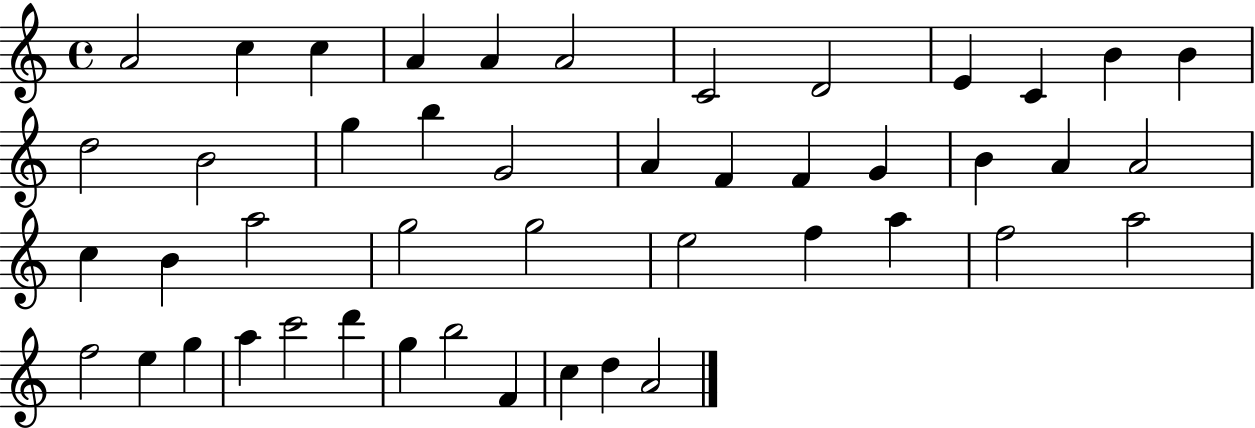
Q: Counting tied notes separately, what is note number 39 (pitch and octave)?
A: C6